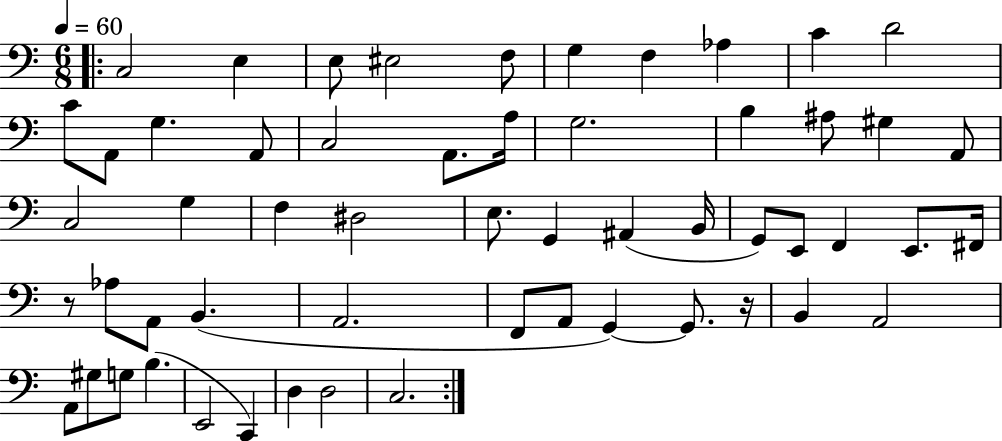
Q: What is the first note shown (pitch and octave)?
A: C3